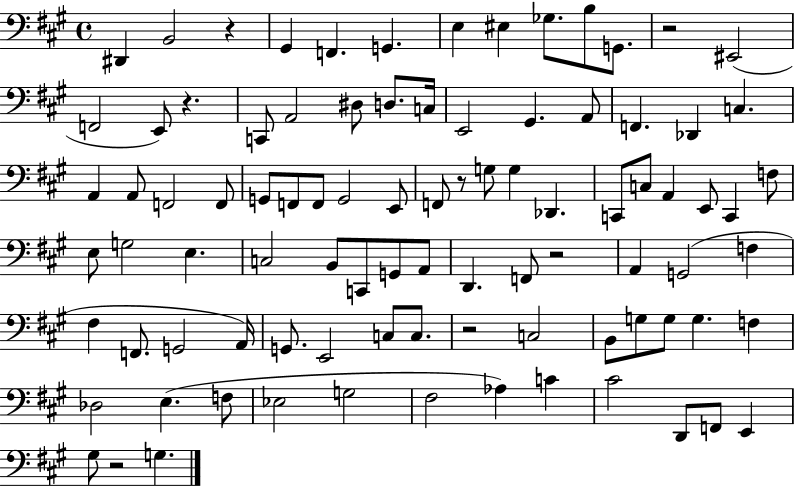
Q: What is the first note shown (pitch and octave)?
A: D#2